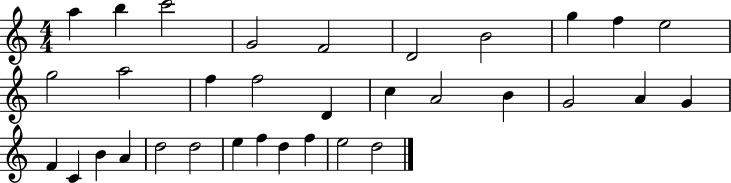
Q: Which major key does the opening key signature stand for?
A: C major